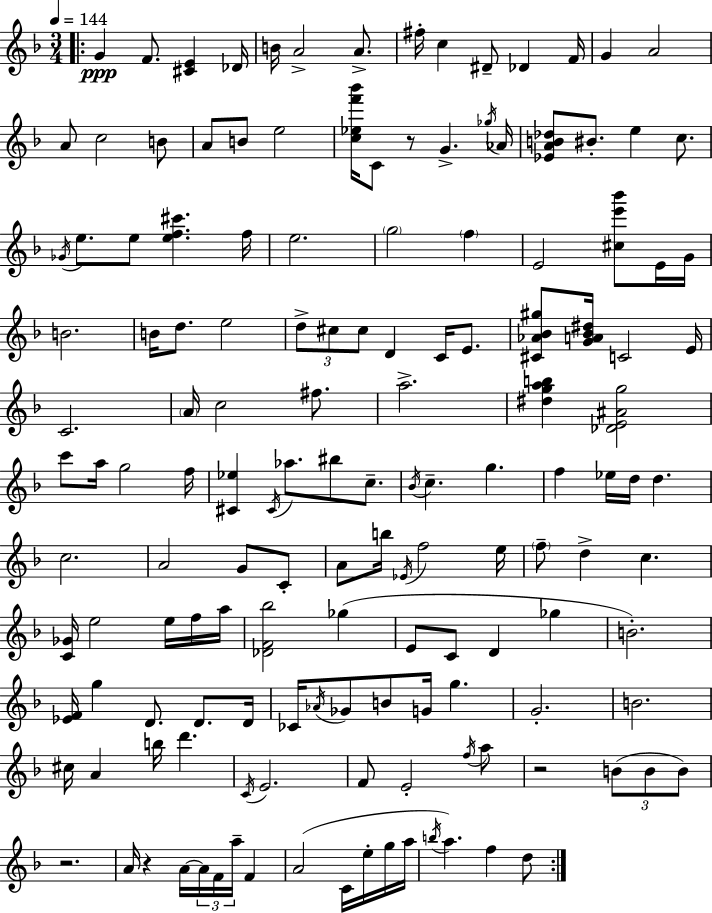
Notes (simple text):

G4/q F4/e. [C#4,E4]/q Db4/s B4/s A4/h A4/e. F#5/s C5/q D#4/e Db4/q F4/s G4/q A4/h A4/e C5/h B4/e A4/e B4/e E5/h [C5,Eb5,F6,Bb6]/s C4/e R/e G4/q. {Gb5/s} Ab4/s [Eb4,A4,B4,Db5]/e B#4/e. E5/q C5/e. {Gb4/s} E5/e. E5/e [E5,F5,C#6]/q. F5/s E5/h. G5/h F5/q E4/h [C#5,E6,Bb6]/e E4/s G4/s B4/h. B4/s D5/e. E5/h 3(D5/e C#5/e C#5/e) D4/q C4/s E4/e. [C#4,Ab4,Bb4,G#5]/e [G4,A4,Bb4,D#5]/s C4/h E4/s C4/h. A4/s C5/h F#5/e. A5/h. [D#5,G5,A5,B5]/q [Db4,E4,A#4,G5]/h C6/e A5/s G5/h F5/s [C#4,Eb5]/q {C#4/s} Ab5/e. B#5/e C5/e. {Bb4/s} C5/q. G5/q. F5/q Eb5/s D5/s D5/q. C5/h. A4/h G4/e C4/e A4/e B5/s {Eb4/s} F5/h E5/s F5/e D5/q C5/q. [C4,Gb4]/s E5/h E5/s F5/s A5/s [Db4,F4,Bb5]/h Gb5/q E4/e C4/e D4/q Gb5/q B4/h. [Eb4,F4]/s G5/q D4/e. D4/e. D4/s Cb4/s {Ab4/s} Gb4/e B4/e G4/s G5/q. G4/h. B4/h. C#5/s A4/q B5/s D6/q. {C4/s} E4/h. F4/e E4/h {F5/s} A5/e R/h 3(B4/e B4/e B4/e) R/h. A4/s R/q A4/s 3(A4/s F4/s A5/s) F4/q A4/h C4/s E5/s G5/s A5/s {B5/s} A5/q. F5/q D5/e